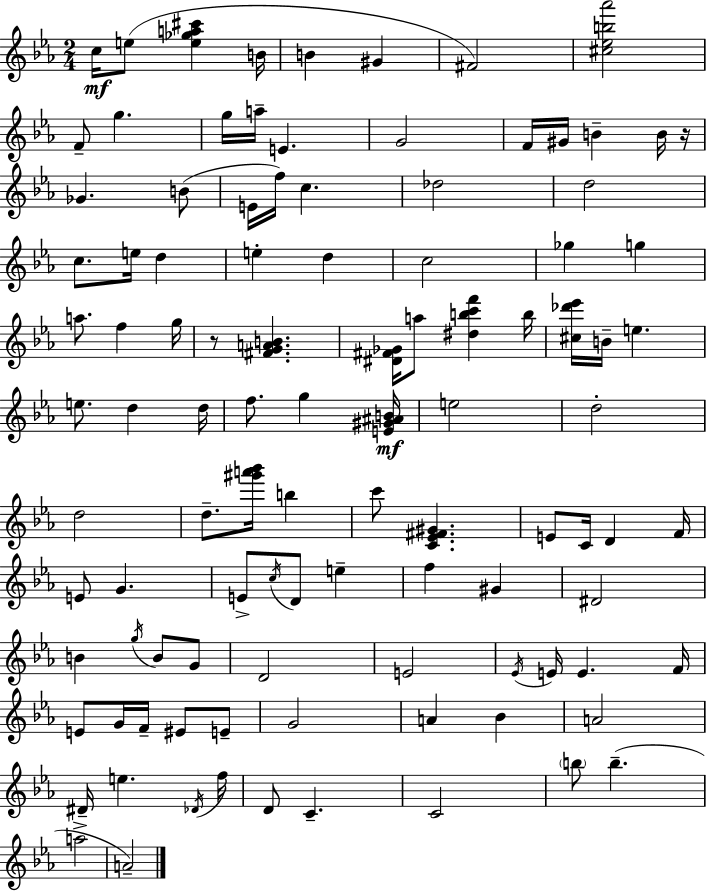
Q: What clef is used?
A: treble